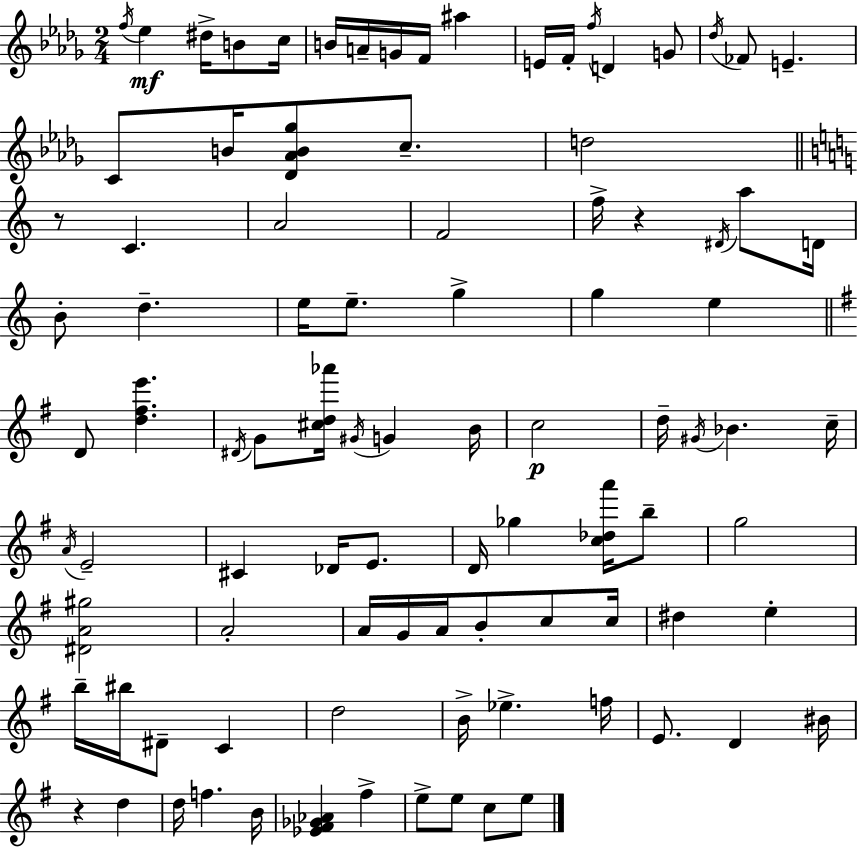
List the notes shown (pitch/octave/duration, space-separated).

{F5/s} Eb5/q D#5/s B4/e C5/s B4/s A4/s G4/s F4/s A#5/q E4/s F4/s {F5/s} D4/q G4/e {Db5/s} Fb4/e E4/q. C4/e B4/s [Db4,Ab4,B4,Gb5]/e C5/e. D5/h R/e C4/q. A4/h F4/h F5/s R/q {D#4/s} A5/e D4/s B4/e D5/q. E5/s E5/e. G5/q G5/q E5/q D4/e [D5,F#5,E6]/q. {D#4/s} G4/e [C#5,D5,Ab6]/s {G#4/s} G4/q B4/s C5/h D5/s {G#4/s} Bb4/q. C5/s {A4/s} E4/h C#4/q Db4/s E4/e. D4/s Gb5/q [C5,Db5,A6]/s B5/e G5/h [D#4,A4,G#5]/h A4/h A4/s G4/s A4/s B4/e C5/e C5/s D#5/q E5/q B5/s B#5/s D#4/e C4/q D5/h B4/s Eb5/q. F5/s E4/e. D4/q B#4/s R/q D5/q D5/s F5/q. B4/s [Eb4,F#4,Gb4,Ab4]/q F#5/q E5/e E5/e C5/e E5/e